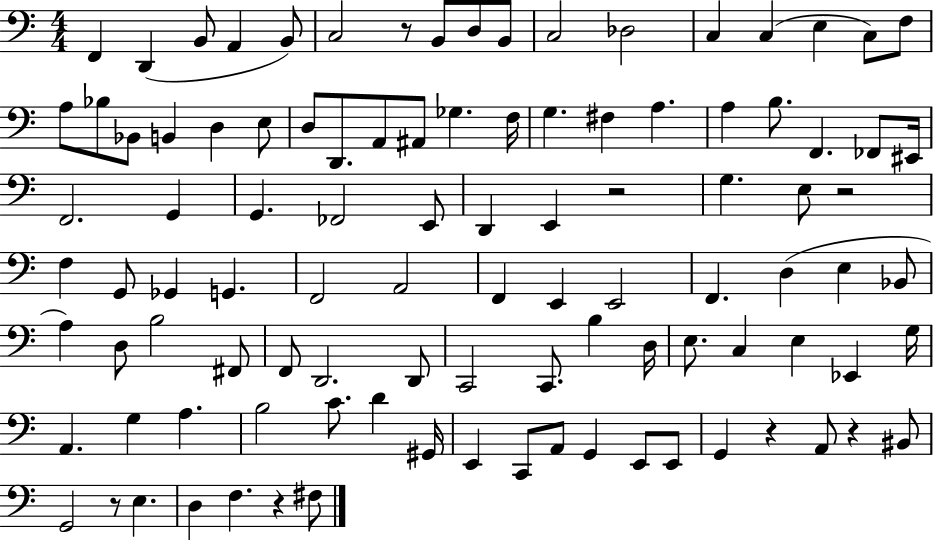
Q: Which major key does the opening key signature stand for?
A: C major